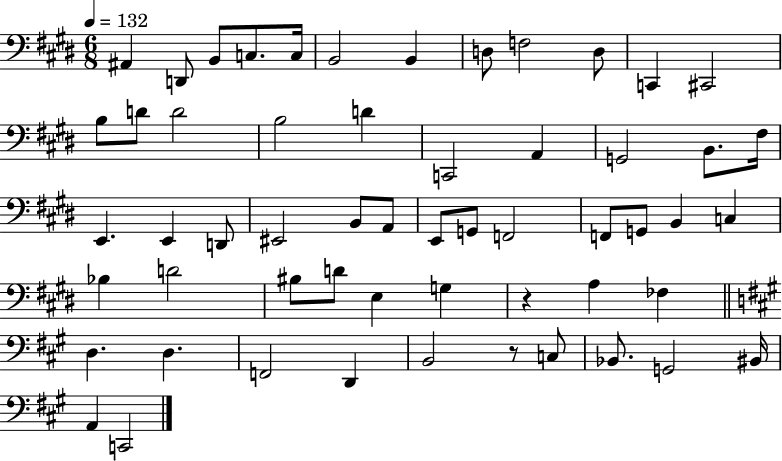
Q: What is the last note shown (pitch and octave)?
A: C2